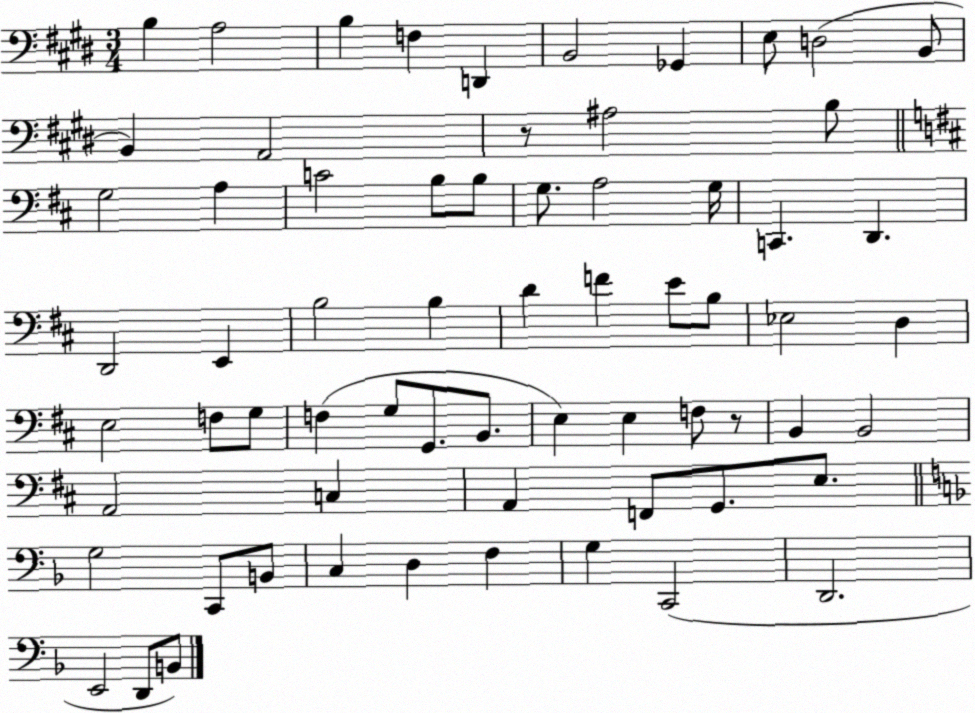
X:1
T:
M:3/4
L:1/8
K:E clef=bass
B,2 A,4 | B,2 =F,2 =D,,2 | B,,4 _G,,2 | E, (=D,4 B,, |
B,,2) A,,4 | z ^A,4 B, ||
K:D clef=bass
G,4 A,2 | =C4 B, B, | G,3/2 A,4 G,/2 | =C,,3 D,,3 |
D,,4 E,,2 | B,4 B,2 | D2 =F2 E B, | _E,4 D,2 |
E,4 =F, G, | (=F,2 G, G,,3/2 B,,3/2 | E,2) E,2 =F, z | B,,2 B,,4 |
A,,4 =C,2 | A,,2 =F,, G,,3/2 E,3/2 ||
K:F clef=bass
G,4 C,, =B,, | C,2 D,2 F,2 | G,2 (C,,4 | D,,6 |
E,,4 D,, =B,,) |]